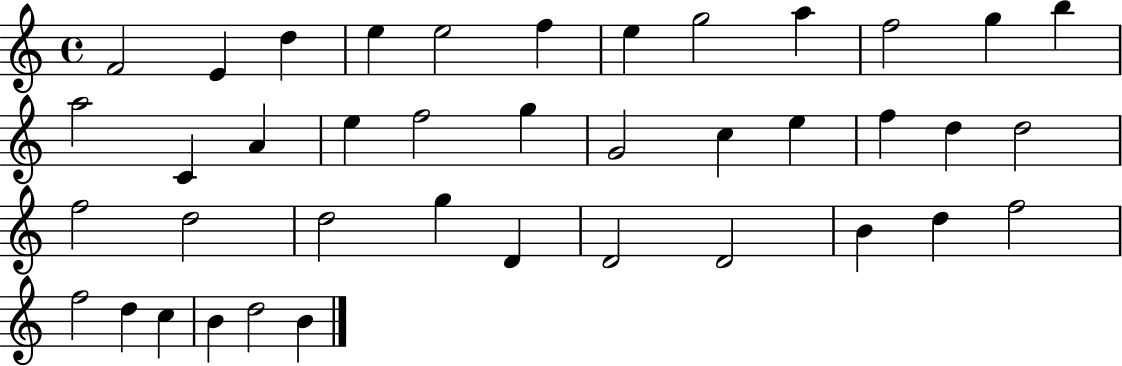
X:1
T:
M:C
L:1/8
K:C
F4 E2 d2 | e2 e4 f2 | e2 g4 a2 | f4 g2 b2 |
a4 C2 A2 | e2 f4 g2 | G4 c2 e2 | f2 d2 d4 |
f4 d4 | d4 g2 D2 | D4 D4 | B2 d2 f4 |
f4 d2 c2 | B2 d4 B2 |]